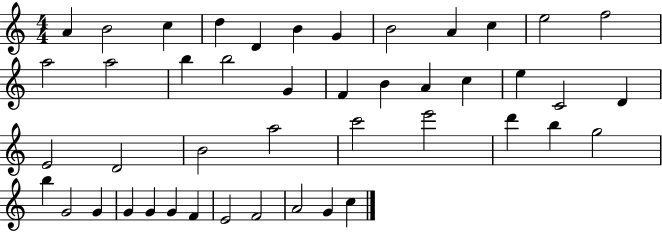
X:1
T:
M:4/4
L:1/8
K:C
A2 B4 c2 | d2 D2 B2 G2 | B4 A2 c2 | e4 f4 |
a4 a4 | b2 b4 G2 | F2 B2 A2 c2 | e2 C4 D2 |
E4 D4 | B4 a4 | c'4 e'4 | d'2 b2 g4 |
b2 G4 G2 | G2 G2 G2 F2 | E4 F4 | A4 G2 c2 |]